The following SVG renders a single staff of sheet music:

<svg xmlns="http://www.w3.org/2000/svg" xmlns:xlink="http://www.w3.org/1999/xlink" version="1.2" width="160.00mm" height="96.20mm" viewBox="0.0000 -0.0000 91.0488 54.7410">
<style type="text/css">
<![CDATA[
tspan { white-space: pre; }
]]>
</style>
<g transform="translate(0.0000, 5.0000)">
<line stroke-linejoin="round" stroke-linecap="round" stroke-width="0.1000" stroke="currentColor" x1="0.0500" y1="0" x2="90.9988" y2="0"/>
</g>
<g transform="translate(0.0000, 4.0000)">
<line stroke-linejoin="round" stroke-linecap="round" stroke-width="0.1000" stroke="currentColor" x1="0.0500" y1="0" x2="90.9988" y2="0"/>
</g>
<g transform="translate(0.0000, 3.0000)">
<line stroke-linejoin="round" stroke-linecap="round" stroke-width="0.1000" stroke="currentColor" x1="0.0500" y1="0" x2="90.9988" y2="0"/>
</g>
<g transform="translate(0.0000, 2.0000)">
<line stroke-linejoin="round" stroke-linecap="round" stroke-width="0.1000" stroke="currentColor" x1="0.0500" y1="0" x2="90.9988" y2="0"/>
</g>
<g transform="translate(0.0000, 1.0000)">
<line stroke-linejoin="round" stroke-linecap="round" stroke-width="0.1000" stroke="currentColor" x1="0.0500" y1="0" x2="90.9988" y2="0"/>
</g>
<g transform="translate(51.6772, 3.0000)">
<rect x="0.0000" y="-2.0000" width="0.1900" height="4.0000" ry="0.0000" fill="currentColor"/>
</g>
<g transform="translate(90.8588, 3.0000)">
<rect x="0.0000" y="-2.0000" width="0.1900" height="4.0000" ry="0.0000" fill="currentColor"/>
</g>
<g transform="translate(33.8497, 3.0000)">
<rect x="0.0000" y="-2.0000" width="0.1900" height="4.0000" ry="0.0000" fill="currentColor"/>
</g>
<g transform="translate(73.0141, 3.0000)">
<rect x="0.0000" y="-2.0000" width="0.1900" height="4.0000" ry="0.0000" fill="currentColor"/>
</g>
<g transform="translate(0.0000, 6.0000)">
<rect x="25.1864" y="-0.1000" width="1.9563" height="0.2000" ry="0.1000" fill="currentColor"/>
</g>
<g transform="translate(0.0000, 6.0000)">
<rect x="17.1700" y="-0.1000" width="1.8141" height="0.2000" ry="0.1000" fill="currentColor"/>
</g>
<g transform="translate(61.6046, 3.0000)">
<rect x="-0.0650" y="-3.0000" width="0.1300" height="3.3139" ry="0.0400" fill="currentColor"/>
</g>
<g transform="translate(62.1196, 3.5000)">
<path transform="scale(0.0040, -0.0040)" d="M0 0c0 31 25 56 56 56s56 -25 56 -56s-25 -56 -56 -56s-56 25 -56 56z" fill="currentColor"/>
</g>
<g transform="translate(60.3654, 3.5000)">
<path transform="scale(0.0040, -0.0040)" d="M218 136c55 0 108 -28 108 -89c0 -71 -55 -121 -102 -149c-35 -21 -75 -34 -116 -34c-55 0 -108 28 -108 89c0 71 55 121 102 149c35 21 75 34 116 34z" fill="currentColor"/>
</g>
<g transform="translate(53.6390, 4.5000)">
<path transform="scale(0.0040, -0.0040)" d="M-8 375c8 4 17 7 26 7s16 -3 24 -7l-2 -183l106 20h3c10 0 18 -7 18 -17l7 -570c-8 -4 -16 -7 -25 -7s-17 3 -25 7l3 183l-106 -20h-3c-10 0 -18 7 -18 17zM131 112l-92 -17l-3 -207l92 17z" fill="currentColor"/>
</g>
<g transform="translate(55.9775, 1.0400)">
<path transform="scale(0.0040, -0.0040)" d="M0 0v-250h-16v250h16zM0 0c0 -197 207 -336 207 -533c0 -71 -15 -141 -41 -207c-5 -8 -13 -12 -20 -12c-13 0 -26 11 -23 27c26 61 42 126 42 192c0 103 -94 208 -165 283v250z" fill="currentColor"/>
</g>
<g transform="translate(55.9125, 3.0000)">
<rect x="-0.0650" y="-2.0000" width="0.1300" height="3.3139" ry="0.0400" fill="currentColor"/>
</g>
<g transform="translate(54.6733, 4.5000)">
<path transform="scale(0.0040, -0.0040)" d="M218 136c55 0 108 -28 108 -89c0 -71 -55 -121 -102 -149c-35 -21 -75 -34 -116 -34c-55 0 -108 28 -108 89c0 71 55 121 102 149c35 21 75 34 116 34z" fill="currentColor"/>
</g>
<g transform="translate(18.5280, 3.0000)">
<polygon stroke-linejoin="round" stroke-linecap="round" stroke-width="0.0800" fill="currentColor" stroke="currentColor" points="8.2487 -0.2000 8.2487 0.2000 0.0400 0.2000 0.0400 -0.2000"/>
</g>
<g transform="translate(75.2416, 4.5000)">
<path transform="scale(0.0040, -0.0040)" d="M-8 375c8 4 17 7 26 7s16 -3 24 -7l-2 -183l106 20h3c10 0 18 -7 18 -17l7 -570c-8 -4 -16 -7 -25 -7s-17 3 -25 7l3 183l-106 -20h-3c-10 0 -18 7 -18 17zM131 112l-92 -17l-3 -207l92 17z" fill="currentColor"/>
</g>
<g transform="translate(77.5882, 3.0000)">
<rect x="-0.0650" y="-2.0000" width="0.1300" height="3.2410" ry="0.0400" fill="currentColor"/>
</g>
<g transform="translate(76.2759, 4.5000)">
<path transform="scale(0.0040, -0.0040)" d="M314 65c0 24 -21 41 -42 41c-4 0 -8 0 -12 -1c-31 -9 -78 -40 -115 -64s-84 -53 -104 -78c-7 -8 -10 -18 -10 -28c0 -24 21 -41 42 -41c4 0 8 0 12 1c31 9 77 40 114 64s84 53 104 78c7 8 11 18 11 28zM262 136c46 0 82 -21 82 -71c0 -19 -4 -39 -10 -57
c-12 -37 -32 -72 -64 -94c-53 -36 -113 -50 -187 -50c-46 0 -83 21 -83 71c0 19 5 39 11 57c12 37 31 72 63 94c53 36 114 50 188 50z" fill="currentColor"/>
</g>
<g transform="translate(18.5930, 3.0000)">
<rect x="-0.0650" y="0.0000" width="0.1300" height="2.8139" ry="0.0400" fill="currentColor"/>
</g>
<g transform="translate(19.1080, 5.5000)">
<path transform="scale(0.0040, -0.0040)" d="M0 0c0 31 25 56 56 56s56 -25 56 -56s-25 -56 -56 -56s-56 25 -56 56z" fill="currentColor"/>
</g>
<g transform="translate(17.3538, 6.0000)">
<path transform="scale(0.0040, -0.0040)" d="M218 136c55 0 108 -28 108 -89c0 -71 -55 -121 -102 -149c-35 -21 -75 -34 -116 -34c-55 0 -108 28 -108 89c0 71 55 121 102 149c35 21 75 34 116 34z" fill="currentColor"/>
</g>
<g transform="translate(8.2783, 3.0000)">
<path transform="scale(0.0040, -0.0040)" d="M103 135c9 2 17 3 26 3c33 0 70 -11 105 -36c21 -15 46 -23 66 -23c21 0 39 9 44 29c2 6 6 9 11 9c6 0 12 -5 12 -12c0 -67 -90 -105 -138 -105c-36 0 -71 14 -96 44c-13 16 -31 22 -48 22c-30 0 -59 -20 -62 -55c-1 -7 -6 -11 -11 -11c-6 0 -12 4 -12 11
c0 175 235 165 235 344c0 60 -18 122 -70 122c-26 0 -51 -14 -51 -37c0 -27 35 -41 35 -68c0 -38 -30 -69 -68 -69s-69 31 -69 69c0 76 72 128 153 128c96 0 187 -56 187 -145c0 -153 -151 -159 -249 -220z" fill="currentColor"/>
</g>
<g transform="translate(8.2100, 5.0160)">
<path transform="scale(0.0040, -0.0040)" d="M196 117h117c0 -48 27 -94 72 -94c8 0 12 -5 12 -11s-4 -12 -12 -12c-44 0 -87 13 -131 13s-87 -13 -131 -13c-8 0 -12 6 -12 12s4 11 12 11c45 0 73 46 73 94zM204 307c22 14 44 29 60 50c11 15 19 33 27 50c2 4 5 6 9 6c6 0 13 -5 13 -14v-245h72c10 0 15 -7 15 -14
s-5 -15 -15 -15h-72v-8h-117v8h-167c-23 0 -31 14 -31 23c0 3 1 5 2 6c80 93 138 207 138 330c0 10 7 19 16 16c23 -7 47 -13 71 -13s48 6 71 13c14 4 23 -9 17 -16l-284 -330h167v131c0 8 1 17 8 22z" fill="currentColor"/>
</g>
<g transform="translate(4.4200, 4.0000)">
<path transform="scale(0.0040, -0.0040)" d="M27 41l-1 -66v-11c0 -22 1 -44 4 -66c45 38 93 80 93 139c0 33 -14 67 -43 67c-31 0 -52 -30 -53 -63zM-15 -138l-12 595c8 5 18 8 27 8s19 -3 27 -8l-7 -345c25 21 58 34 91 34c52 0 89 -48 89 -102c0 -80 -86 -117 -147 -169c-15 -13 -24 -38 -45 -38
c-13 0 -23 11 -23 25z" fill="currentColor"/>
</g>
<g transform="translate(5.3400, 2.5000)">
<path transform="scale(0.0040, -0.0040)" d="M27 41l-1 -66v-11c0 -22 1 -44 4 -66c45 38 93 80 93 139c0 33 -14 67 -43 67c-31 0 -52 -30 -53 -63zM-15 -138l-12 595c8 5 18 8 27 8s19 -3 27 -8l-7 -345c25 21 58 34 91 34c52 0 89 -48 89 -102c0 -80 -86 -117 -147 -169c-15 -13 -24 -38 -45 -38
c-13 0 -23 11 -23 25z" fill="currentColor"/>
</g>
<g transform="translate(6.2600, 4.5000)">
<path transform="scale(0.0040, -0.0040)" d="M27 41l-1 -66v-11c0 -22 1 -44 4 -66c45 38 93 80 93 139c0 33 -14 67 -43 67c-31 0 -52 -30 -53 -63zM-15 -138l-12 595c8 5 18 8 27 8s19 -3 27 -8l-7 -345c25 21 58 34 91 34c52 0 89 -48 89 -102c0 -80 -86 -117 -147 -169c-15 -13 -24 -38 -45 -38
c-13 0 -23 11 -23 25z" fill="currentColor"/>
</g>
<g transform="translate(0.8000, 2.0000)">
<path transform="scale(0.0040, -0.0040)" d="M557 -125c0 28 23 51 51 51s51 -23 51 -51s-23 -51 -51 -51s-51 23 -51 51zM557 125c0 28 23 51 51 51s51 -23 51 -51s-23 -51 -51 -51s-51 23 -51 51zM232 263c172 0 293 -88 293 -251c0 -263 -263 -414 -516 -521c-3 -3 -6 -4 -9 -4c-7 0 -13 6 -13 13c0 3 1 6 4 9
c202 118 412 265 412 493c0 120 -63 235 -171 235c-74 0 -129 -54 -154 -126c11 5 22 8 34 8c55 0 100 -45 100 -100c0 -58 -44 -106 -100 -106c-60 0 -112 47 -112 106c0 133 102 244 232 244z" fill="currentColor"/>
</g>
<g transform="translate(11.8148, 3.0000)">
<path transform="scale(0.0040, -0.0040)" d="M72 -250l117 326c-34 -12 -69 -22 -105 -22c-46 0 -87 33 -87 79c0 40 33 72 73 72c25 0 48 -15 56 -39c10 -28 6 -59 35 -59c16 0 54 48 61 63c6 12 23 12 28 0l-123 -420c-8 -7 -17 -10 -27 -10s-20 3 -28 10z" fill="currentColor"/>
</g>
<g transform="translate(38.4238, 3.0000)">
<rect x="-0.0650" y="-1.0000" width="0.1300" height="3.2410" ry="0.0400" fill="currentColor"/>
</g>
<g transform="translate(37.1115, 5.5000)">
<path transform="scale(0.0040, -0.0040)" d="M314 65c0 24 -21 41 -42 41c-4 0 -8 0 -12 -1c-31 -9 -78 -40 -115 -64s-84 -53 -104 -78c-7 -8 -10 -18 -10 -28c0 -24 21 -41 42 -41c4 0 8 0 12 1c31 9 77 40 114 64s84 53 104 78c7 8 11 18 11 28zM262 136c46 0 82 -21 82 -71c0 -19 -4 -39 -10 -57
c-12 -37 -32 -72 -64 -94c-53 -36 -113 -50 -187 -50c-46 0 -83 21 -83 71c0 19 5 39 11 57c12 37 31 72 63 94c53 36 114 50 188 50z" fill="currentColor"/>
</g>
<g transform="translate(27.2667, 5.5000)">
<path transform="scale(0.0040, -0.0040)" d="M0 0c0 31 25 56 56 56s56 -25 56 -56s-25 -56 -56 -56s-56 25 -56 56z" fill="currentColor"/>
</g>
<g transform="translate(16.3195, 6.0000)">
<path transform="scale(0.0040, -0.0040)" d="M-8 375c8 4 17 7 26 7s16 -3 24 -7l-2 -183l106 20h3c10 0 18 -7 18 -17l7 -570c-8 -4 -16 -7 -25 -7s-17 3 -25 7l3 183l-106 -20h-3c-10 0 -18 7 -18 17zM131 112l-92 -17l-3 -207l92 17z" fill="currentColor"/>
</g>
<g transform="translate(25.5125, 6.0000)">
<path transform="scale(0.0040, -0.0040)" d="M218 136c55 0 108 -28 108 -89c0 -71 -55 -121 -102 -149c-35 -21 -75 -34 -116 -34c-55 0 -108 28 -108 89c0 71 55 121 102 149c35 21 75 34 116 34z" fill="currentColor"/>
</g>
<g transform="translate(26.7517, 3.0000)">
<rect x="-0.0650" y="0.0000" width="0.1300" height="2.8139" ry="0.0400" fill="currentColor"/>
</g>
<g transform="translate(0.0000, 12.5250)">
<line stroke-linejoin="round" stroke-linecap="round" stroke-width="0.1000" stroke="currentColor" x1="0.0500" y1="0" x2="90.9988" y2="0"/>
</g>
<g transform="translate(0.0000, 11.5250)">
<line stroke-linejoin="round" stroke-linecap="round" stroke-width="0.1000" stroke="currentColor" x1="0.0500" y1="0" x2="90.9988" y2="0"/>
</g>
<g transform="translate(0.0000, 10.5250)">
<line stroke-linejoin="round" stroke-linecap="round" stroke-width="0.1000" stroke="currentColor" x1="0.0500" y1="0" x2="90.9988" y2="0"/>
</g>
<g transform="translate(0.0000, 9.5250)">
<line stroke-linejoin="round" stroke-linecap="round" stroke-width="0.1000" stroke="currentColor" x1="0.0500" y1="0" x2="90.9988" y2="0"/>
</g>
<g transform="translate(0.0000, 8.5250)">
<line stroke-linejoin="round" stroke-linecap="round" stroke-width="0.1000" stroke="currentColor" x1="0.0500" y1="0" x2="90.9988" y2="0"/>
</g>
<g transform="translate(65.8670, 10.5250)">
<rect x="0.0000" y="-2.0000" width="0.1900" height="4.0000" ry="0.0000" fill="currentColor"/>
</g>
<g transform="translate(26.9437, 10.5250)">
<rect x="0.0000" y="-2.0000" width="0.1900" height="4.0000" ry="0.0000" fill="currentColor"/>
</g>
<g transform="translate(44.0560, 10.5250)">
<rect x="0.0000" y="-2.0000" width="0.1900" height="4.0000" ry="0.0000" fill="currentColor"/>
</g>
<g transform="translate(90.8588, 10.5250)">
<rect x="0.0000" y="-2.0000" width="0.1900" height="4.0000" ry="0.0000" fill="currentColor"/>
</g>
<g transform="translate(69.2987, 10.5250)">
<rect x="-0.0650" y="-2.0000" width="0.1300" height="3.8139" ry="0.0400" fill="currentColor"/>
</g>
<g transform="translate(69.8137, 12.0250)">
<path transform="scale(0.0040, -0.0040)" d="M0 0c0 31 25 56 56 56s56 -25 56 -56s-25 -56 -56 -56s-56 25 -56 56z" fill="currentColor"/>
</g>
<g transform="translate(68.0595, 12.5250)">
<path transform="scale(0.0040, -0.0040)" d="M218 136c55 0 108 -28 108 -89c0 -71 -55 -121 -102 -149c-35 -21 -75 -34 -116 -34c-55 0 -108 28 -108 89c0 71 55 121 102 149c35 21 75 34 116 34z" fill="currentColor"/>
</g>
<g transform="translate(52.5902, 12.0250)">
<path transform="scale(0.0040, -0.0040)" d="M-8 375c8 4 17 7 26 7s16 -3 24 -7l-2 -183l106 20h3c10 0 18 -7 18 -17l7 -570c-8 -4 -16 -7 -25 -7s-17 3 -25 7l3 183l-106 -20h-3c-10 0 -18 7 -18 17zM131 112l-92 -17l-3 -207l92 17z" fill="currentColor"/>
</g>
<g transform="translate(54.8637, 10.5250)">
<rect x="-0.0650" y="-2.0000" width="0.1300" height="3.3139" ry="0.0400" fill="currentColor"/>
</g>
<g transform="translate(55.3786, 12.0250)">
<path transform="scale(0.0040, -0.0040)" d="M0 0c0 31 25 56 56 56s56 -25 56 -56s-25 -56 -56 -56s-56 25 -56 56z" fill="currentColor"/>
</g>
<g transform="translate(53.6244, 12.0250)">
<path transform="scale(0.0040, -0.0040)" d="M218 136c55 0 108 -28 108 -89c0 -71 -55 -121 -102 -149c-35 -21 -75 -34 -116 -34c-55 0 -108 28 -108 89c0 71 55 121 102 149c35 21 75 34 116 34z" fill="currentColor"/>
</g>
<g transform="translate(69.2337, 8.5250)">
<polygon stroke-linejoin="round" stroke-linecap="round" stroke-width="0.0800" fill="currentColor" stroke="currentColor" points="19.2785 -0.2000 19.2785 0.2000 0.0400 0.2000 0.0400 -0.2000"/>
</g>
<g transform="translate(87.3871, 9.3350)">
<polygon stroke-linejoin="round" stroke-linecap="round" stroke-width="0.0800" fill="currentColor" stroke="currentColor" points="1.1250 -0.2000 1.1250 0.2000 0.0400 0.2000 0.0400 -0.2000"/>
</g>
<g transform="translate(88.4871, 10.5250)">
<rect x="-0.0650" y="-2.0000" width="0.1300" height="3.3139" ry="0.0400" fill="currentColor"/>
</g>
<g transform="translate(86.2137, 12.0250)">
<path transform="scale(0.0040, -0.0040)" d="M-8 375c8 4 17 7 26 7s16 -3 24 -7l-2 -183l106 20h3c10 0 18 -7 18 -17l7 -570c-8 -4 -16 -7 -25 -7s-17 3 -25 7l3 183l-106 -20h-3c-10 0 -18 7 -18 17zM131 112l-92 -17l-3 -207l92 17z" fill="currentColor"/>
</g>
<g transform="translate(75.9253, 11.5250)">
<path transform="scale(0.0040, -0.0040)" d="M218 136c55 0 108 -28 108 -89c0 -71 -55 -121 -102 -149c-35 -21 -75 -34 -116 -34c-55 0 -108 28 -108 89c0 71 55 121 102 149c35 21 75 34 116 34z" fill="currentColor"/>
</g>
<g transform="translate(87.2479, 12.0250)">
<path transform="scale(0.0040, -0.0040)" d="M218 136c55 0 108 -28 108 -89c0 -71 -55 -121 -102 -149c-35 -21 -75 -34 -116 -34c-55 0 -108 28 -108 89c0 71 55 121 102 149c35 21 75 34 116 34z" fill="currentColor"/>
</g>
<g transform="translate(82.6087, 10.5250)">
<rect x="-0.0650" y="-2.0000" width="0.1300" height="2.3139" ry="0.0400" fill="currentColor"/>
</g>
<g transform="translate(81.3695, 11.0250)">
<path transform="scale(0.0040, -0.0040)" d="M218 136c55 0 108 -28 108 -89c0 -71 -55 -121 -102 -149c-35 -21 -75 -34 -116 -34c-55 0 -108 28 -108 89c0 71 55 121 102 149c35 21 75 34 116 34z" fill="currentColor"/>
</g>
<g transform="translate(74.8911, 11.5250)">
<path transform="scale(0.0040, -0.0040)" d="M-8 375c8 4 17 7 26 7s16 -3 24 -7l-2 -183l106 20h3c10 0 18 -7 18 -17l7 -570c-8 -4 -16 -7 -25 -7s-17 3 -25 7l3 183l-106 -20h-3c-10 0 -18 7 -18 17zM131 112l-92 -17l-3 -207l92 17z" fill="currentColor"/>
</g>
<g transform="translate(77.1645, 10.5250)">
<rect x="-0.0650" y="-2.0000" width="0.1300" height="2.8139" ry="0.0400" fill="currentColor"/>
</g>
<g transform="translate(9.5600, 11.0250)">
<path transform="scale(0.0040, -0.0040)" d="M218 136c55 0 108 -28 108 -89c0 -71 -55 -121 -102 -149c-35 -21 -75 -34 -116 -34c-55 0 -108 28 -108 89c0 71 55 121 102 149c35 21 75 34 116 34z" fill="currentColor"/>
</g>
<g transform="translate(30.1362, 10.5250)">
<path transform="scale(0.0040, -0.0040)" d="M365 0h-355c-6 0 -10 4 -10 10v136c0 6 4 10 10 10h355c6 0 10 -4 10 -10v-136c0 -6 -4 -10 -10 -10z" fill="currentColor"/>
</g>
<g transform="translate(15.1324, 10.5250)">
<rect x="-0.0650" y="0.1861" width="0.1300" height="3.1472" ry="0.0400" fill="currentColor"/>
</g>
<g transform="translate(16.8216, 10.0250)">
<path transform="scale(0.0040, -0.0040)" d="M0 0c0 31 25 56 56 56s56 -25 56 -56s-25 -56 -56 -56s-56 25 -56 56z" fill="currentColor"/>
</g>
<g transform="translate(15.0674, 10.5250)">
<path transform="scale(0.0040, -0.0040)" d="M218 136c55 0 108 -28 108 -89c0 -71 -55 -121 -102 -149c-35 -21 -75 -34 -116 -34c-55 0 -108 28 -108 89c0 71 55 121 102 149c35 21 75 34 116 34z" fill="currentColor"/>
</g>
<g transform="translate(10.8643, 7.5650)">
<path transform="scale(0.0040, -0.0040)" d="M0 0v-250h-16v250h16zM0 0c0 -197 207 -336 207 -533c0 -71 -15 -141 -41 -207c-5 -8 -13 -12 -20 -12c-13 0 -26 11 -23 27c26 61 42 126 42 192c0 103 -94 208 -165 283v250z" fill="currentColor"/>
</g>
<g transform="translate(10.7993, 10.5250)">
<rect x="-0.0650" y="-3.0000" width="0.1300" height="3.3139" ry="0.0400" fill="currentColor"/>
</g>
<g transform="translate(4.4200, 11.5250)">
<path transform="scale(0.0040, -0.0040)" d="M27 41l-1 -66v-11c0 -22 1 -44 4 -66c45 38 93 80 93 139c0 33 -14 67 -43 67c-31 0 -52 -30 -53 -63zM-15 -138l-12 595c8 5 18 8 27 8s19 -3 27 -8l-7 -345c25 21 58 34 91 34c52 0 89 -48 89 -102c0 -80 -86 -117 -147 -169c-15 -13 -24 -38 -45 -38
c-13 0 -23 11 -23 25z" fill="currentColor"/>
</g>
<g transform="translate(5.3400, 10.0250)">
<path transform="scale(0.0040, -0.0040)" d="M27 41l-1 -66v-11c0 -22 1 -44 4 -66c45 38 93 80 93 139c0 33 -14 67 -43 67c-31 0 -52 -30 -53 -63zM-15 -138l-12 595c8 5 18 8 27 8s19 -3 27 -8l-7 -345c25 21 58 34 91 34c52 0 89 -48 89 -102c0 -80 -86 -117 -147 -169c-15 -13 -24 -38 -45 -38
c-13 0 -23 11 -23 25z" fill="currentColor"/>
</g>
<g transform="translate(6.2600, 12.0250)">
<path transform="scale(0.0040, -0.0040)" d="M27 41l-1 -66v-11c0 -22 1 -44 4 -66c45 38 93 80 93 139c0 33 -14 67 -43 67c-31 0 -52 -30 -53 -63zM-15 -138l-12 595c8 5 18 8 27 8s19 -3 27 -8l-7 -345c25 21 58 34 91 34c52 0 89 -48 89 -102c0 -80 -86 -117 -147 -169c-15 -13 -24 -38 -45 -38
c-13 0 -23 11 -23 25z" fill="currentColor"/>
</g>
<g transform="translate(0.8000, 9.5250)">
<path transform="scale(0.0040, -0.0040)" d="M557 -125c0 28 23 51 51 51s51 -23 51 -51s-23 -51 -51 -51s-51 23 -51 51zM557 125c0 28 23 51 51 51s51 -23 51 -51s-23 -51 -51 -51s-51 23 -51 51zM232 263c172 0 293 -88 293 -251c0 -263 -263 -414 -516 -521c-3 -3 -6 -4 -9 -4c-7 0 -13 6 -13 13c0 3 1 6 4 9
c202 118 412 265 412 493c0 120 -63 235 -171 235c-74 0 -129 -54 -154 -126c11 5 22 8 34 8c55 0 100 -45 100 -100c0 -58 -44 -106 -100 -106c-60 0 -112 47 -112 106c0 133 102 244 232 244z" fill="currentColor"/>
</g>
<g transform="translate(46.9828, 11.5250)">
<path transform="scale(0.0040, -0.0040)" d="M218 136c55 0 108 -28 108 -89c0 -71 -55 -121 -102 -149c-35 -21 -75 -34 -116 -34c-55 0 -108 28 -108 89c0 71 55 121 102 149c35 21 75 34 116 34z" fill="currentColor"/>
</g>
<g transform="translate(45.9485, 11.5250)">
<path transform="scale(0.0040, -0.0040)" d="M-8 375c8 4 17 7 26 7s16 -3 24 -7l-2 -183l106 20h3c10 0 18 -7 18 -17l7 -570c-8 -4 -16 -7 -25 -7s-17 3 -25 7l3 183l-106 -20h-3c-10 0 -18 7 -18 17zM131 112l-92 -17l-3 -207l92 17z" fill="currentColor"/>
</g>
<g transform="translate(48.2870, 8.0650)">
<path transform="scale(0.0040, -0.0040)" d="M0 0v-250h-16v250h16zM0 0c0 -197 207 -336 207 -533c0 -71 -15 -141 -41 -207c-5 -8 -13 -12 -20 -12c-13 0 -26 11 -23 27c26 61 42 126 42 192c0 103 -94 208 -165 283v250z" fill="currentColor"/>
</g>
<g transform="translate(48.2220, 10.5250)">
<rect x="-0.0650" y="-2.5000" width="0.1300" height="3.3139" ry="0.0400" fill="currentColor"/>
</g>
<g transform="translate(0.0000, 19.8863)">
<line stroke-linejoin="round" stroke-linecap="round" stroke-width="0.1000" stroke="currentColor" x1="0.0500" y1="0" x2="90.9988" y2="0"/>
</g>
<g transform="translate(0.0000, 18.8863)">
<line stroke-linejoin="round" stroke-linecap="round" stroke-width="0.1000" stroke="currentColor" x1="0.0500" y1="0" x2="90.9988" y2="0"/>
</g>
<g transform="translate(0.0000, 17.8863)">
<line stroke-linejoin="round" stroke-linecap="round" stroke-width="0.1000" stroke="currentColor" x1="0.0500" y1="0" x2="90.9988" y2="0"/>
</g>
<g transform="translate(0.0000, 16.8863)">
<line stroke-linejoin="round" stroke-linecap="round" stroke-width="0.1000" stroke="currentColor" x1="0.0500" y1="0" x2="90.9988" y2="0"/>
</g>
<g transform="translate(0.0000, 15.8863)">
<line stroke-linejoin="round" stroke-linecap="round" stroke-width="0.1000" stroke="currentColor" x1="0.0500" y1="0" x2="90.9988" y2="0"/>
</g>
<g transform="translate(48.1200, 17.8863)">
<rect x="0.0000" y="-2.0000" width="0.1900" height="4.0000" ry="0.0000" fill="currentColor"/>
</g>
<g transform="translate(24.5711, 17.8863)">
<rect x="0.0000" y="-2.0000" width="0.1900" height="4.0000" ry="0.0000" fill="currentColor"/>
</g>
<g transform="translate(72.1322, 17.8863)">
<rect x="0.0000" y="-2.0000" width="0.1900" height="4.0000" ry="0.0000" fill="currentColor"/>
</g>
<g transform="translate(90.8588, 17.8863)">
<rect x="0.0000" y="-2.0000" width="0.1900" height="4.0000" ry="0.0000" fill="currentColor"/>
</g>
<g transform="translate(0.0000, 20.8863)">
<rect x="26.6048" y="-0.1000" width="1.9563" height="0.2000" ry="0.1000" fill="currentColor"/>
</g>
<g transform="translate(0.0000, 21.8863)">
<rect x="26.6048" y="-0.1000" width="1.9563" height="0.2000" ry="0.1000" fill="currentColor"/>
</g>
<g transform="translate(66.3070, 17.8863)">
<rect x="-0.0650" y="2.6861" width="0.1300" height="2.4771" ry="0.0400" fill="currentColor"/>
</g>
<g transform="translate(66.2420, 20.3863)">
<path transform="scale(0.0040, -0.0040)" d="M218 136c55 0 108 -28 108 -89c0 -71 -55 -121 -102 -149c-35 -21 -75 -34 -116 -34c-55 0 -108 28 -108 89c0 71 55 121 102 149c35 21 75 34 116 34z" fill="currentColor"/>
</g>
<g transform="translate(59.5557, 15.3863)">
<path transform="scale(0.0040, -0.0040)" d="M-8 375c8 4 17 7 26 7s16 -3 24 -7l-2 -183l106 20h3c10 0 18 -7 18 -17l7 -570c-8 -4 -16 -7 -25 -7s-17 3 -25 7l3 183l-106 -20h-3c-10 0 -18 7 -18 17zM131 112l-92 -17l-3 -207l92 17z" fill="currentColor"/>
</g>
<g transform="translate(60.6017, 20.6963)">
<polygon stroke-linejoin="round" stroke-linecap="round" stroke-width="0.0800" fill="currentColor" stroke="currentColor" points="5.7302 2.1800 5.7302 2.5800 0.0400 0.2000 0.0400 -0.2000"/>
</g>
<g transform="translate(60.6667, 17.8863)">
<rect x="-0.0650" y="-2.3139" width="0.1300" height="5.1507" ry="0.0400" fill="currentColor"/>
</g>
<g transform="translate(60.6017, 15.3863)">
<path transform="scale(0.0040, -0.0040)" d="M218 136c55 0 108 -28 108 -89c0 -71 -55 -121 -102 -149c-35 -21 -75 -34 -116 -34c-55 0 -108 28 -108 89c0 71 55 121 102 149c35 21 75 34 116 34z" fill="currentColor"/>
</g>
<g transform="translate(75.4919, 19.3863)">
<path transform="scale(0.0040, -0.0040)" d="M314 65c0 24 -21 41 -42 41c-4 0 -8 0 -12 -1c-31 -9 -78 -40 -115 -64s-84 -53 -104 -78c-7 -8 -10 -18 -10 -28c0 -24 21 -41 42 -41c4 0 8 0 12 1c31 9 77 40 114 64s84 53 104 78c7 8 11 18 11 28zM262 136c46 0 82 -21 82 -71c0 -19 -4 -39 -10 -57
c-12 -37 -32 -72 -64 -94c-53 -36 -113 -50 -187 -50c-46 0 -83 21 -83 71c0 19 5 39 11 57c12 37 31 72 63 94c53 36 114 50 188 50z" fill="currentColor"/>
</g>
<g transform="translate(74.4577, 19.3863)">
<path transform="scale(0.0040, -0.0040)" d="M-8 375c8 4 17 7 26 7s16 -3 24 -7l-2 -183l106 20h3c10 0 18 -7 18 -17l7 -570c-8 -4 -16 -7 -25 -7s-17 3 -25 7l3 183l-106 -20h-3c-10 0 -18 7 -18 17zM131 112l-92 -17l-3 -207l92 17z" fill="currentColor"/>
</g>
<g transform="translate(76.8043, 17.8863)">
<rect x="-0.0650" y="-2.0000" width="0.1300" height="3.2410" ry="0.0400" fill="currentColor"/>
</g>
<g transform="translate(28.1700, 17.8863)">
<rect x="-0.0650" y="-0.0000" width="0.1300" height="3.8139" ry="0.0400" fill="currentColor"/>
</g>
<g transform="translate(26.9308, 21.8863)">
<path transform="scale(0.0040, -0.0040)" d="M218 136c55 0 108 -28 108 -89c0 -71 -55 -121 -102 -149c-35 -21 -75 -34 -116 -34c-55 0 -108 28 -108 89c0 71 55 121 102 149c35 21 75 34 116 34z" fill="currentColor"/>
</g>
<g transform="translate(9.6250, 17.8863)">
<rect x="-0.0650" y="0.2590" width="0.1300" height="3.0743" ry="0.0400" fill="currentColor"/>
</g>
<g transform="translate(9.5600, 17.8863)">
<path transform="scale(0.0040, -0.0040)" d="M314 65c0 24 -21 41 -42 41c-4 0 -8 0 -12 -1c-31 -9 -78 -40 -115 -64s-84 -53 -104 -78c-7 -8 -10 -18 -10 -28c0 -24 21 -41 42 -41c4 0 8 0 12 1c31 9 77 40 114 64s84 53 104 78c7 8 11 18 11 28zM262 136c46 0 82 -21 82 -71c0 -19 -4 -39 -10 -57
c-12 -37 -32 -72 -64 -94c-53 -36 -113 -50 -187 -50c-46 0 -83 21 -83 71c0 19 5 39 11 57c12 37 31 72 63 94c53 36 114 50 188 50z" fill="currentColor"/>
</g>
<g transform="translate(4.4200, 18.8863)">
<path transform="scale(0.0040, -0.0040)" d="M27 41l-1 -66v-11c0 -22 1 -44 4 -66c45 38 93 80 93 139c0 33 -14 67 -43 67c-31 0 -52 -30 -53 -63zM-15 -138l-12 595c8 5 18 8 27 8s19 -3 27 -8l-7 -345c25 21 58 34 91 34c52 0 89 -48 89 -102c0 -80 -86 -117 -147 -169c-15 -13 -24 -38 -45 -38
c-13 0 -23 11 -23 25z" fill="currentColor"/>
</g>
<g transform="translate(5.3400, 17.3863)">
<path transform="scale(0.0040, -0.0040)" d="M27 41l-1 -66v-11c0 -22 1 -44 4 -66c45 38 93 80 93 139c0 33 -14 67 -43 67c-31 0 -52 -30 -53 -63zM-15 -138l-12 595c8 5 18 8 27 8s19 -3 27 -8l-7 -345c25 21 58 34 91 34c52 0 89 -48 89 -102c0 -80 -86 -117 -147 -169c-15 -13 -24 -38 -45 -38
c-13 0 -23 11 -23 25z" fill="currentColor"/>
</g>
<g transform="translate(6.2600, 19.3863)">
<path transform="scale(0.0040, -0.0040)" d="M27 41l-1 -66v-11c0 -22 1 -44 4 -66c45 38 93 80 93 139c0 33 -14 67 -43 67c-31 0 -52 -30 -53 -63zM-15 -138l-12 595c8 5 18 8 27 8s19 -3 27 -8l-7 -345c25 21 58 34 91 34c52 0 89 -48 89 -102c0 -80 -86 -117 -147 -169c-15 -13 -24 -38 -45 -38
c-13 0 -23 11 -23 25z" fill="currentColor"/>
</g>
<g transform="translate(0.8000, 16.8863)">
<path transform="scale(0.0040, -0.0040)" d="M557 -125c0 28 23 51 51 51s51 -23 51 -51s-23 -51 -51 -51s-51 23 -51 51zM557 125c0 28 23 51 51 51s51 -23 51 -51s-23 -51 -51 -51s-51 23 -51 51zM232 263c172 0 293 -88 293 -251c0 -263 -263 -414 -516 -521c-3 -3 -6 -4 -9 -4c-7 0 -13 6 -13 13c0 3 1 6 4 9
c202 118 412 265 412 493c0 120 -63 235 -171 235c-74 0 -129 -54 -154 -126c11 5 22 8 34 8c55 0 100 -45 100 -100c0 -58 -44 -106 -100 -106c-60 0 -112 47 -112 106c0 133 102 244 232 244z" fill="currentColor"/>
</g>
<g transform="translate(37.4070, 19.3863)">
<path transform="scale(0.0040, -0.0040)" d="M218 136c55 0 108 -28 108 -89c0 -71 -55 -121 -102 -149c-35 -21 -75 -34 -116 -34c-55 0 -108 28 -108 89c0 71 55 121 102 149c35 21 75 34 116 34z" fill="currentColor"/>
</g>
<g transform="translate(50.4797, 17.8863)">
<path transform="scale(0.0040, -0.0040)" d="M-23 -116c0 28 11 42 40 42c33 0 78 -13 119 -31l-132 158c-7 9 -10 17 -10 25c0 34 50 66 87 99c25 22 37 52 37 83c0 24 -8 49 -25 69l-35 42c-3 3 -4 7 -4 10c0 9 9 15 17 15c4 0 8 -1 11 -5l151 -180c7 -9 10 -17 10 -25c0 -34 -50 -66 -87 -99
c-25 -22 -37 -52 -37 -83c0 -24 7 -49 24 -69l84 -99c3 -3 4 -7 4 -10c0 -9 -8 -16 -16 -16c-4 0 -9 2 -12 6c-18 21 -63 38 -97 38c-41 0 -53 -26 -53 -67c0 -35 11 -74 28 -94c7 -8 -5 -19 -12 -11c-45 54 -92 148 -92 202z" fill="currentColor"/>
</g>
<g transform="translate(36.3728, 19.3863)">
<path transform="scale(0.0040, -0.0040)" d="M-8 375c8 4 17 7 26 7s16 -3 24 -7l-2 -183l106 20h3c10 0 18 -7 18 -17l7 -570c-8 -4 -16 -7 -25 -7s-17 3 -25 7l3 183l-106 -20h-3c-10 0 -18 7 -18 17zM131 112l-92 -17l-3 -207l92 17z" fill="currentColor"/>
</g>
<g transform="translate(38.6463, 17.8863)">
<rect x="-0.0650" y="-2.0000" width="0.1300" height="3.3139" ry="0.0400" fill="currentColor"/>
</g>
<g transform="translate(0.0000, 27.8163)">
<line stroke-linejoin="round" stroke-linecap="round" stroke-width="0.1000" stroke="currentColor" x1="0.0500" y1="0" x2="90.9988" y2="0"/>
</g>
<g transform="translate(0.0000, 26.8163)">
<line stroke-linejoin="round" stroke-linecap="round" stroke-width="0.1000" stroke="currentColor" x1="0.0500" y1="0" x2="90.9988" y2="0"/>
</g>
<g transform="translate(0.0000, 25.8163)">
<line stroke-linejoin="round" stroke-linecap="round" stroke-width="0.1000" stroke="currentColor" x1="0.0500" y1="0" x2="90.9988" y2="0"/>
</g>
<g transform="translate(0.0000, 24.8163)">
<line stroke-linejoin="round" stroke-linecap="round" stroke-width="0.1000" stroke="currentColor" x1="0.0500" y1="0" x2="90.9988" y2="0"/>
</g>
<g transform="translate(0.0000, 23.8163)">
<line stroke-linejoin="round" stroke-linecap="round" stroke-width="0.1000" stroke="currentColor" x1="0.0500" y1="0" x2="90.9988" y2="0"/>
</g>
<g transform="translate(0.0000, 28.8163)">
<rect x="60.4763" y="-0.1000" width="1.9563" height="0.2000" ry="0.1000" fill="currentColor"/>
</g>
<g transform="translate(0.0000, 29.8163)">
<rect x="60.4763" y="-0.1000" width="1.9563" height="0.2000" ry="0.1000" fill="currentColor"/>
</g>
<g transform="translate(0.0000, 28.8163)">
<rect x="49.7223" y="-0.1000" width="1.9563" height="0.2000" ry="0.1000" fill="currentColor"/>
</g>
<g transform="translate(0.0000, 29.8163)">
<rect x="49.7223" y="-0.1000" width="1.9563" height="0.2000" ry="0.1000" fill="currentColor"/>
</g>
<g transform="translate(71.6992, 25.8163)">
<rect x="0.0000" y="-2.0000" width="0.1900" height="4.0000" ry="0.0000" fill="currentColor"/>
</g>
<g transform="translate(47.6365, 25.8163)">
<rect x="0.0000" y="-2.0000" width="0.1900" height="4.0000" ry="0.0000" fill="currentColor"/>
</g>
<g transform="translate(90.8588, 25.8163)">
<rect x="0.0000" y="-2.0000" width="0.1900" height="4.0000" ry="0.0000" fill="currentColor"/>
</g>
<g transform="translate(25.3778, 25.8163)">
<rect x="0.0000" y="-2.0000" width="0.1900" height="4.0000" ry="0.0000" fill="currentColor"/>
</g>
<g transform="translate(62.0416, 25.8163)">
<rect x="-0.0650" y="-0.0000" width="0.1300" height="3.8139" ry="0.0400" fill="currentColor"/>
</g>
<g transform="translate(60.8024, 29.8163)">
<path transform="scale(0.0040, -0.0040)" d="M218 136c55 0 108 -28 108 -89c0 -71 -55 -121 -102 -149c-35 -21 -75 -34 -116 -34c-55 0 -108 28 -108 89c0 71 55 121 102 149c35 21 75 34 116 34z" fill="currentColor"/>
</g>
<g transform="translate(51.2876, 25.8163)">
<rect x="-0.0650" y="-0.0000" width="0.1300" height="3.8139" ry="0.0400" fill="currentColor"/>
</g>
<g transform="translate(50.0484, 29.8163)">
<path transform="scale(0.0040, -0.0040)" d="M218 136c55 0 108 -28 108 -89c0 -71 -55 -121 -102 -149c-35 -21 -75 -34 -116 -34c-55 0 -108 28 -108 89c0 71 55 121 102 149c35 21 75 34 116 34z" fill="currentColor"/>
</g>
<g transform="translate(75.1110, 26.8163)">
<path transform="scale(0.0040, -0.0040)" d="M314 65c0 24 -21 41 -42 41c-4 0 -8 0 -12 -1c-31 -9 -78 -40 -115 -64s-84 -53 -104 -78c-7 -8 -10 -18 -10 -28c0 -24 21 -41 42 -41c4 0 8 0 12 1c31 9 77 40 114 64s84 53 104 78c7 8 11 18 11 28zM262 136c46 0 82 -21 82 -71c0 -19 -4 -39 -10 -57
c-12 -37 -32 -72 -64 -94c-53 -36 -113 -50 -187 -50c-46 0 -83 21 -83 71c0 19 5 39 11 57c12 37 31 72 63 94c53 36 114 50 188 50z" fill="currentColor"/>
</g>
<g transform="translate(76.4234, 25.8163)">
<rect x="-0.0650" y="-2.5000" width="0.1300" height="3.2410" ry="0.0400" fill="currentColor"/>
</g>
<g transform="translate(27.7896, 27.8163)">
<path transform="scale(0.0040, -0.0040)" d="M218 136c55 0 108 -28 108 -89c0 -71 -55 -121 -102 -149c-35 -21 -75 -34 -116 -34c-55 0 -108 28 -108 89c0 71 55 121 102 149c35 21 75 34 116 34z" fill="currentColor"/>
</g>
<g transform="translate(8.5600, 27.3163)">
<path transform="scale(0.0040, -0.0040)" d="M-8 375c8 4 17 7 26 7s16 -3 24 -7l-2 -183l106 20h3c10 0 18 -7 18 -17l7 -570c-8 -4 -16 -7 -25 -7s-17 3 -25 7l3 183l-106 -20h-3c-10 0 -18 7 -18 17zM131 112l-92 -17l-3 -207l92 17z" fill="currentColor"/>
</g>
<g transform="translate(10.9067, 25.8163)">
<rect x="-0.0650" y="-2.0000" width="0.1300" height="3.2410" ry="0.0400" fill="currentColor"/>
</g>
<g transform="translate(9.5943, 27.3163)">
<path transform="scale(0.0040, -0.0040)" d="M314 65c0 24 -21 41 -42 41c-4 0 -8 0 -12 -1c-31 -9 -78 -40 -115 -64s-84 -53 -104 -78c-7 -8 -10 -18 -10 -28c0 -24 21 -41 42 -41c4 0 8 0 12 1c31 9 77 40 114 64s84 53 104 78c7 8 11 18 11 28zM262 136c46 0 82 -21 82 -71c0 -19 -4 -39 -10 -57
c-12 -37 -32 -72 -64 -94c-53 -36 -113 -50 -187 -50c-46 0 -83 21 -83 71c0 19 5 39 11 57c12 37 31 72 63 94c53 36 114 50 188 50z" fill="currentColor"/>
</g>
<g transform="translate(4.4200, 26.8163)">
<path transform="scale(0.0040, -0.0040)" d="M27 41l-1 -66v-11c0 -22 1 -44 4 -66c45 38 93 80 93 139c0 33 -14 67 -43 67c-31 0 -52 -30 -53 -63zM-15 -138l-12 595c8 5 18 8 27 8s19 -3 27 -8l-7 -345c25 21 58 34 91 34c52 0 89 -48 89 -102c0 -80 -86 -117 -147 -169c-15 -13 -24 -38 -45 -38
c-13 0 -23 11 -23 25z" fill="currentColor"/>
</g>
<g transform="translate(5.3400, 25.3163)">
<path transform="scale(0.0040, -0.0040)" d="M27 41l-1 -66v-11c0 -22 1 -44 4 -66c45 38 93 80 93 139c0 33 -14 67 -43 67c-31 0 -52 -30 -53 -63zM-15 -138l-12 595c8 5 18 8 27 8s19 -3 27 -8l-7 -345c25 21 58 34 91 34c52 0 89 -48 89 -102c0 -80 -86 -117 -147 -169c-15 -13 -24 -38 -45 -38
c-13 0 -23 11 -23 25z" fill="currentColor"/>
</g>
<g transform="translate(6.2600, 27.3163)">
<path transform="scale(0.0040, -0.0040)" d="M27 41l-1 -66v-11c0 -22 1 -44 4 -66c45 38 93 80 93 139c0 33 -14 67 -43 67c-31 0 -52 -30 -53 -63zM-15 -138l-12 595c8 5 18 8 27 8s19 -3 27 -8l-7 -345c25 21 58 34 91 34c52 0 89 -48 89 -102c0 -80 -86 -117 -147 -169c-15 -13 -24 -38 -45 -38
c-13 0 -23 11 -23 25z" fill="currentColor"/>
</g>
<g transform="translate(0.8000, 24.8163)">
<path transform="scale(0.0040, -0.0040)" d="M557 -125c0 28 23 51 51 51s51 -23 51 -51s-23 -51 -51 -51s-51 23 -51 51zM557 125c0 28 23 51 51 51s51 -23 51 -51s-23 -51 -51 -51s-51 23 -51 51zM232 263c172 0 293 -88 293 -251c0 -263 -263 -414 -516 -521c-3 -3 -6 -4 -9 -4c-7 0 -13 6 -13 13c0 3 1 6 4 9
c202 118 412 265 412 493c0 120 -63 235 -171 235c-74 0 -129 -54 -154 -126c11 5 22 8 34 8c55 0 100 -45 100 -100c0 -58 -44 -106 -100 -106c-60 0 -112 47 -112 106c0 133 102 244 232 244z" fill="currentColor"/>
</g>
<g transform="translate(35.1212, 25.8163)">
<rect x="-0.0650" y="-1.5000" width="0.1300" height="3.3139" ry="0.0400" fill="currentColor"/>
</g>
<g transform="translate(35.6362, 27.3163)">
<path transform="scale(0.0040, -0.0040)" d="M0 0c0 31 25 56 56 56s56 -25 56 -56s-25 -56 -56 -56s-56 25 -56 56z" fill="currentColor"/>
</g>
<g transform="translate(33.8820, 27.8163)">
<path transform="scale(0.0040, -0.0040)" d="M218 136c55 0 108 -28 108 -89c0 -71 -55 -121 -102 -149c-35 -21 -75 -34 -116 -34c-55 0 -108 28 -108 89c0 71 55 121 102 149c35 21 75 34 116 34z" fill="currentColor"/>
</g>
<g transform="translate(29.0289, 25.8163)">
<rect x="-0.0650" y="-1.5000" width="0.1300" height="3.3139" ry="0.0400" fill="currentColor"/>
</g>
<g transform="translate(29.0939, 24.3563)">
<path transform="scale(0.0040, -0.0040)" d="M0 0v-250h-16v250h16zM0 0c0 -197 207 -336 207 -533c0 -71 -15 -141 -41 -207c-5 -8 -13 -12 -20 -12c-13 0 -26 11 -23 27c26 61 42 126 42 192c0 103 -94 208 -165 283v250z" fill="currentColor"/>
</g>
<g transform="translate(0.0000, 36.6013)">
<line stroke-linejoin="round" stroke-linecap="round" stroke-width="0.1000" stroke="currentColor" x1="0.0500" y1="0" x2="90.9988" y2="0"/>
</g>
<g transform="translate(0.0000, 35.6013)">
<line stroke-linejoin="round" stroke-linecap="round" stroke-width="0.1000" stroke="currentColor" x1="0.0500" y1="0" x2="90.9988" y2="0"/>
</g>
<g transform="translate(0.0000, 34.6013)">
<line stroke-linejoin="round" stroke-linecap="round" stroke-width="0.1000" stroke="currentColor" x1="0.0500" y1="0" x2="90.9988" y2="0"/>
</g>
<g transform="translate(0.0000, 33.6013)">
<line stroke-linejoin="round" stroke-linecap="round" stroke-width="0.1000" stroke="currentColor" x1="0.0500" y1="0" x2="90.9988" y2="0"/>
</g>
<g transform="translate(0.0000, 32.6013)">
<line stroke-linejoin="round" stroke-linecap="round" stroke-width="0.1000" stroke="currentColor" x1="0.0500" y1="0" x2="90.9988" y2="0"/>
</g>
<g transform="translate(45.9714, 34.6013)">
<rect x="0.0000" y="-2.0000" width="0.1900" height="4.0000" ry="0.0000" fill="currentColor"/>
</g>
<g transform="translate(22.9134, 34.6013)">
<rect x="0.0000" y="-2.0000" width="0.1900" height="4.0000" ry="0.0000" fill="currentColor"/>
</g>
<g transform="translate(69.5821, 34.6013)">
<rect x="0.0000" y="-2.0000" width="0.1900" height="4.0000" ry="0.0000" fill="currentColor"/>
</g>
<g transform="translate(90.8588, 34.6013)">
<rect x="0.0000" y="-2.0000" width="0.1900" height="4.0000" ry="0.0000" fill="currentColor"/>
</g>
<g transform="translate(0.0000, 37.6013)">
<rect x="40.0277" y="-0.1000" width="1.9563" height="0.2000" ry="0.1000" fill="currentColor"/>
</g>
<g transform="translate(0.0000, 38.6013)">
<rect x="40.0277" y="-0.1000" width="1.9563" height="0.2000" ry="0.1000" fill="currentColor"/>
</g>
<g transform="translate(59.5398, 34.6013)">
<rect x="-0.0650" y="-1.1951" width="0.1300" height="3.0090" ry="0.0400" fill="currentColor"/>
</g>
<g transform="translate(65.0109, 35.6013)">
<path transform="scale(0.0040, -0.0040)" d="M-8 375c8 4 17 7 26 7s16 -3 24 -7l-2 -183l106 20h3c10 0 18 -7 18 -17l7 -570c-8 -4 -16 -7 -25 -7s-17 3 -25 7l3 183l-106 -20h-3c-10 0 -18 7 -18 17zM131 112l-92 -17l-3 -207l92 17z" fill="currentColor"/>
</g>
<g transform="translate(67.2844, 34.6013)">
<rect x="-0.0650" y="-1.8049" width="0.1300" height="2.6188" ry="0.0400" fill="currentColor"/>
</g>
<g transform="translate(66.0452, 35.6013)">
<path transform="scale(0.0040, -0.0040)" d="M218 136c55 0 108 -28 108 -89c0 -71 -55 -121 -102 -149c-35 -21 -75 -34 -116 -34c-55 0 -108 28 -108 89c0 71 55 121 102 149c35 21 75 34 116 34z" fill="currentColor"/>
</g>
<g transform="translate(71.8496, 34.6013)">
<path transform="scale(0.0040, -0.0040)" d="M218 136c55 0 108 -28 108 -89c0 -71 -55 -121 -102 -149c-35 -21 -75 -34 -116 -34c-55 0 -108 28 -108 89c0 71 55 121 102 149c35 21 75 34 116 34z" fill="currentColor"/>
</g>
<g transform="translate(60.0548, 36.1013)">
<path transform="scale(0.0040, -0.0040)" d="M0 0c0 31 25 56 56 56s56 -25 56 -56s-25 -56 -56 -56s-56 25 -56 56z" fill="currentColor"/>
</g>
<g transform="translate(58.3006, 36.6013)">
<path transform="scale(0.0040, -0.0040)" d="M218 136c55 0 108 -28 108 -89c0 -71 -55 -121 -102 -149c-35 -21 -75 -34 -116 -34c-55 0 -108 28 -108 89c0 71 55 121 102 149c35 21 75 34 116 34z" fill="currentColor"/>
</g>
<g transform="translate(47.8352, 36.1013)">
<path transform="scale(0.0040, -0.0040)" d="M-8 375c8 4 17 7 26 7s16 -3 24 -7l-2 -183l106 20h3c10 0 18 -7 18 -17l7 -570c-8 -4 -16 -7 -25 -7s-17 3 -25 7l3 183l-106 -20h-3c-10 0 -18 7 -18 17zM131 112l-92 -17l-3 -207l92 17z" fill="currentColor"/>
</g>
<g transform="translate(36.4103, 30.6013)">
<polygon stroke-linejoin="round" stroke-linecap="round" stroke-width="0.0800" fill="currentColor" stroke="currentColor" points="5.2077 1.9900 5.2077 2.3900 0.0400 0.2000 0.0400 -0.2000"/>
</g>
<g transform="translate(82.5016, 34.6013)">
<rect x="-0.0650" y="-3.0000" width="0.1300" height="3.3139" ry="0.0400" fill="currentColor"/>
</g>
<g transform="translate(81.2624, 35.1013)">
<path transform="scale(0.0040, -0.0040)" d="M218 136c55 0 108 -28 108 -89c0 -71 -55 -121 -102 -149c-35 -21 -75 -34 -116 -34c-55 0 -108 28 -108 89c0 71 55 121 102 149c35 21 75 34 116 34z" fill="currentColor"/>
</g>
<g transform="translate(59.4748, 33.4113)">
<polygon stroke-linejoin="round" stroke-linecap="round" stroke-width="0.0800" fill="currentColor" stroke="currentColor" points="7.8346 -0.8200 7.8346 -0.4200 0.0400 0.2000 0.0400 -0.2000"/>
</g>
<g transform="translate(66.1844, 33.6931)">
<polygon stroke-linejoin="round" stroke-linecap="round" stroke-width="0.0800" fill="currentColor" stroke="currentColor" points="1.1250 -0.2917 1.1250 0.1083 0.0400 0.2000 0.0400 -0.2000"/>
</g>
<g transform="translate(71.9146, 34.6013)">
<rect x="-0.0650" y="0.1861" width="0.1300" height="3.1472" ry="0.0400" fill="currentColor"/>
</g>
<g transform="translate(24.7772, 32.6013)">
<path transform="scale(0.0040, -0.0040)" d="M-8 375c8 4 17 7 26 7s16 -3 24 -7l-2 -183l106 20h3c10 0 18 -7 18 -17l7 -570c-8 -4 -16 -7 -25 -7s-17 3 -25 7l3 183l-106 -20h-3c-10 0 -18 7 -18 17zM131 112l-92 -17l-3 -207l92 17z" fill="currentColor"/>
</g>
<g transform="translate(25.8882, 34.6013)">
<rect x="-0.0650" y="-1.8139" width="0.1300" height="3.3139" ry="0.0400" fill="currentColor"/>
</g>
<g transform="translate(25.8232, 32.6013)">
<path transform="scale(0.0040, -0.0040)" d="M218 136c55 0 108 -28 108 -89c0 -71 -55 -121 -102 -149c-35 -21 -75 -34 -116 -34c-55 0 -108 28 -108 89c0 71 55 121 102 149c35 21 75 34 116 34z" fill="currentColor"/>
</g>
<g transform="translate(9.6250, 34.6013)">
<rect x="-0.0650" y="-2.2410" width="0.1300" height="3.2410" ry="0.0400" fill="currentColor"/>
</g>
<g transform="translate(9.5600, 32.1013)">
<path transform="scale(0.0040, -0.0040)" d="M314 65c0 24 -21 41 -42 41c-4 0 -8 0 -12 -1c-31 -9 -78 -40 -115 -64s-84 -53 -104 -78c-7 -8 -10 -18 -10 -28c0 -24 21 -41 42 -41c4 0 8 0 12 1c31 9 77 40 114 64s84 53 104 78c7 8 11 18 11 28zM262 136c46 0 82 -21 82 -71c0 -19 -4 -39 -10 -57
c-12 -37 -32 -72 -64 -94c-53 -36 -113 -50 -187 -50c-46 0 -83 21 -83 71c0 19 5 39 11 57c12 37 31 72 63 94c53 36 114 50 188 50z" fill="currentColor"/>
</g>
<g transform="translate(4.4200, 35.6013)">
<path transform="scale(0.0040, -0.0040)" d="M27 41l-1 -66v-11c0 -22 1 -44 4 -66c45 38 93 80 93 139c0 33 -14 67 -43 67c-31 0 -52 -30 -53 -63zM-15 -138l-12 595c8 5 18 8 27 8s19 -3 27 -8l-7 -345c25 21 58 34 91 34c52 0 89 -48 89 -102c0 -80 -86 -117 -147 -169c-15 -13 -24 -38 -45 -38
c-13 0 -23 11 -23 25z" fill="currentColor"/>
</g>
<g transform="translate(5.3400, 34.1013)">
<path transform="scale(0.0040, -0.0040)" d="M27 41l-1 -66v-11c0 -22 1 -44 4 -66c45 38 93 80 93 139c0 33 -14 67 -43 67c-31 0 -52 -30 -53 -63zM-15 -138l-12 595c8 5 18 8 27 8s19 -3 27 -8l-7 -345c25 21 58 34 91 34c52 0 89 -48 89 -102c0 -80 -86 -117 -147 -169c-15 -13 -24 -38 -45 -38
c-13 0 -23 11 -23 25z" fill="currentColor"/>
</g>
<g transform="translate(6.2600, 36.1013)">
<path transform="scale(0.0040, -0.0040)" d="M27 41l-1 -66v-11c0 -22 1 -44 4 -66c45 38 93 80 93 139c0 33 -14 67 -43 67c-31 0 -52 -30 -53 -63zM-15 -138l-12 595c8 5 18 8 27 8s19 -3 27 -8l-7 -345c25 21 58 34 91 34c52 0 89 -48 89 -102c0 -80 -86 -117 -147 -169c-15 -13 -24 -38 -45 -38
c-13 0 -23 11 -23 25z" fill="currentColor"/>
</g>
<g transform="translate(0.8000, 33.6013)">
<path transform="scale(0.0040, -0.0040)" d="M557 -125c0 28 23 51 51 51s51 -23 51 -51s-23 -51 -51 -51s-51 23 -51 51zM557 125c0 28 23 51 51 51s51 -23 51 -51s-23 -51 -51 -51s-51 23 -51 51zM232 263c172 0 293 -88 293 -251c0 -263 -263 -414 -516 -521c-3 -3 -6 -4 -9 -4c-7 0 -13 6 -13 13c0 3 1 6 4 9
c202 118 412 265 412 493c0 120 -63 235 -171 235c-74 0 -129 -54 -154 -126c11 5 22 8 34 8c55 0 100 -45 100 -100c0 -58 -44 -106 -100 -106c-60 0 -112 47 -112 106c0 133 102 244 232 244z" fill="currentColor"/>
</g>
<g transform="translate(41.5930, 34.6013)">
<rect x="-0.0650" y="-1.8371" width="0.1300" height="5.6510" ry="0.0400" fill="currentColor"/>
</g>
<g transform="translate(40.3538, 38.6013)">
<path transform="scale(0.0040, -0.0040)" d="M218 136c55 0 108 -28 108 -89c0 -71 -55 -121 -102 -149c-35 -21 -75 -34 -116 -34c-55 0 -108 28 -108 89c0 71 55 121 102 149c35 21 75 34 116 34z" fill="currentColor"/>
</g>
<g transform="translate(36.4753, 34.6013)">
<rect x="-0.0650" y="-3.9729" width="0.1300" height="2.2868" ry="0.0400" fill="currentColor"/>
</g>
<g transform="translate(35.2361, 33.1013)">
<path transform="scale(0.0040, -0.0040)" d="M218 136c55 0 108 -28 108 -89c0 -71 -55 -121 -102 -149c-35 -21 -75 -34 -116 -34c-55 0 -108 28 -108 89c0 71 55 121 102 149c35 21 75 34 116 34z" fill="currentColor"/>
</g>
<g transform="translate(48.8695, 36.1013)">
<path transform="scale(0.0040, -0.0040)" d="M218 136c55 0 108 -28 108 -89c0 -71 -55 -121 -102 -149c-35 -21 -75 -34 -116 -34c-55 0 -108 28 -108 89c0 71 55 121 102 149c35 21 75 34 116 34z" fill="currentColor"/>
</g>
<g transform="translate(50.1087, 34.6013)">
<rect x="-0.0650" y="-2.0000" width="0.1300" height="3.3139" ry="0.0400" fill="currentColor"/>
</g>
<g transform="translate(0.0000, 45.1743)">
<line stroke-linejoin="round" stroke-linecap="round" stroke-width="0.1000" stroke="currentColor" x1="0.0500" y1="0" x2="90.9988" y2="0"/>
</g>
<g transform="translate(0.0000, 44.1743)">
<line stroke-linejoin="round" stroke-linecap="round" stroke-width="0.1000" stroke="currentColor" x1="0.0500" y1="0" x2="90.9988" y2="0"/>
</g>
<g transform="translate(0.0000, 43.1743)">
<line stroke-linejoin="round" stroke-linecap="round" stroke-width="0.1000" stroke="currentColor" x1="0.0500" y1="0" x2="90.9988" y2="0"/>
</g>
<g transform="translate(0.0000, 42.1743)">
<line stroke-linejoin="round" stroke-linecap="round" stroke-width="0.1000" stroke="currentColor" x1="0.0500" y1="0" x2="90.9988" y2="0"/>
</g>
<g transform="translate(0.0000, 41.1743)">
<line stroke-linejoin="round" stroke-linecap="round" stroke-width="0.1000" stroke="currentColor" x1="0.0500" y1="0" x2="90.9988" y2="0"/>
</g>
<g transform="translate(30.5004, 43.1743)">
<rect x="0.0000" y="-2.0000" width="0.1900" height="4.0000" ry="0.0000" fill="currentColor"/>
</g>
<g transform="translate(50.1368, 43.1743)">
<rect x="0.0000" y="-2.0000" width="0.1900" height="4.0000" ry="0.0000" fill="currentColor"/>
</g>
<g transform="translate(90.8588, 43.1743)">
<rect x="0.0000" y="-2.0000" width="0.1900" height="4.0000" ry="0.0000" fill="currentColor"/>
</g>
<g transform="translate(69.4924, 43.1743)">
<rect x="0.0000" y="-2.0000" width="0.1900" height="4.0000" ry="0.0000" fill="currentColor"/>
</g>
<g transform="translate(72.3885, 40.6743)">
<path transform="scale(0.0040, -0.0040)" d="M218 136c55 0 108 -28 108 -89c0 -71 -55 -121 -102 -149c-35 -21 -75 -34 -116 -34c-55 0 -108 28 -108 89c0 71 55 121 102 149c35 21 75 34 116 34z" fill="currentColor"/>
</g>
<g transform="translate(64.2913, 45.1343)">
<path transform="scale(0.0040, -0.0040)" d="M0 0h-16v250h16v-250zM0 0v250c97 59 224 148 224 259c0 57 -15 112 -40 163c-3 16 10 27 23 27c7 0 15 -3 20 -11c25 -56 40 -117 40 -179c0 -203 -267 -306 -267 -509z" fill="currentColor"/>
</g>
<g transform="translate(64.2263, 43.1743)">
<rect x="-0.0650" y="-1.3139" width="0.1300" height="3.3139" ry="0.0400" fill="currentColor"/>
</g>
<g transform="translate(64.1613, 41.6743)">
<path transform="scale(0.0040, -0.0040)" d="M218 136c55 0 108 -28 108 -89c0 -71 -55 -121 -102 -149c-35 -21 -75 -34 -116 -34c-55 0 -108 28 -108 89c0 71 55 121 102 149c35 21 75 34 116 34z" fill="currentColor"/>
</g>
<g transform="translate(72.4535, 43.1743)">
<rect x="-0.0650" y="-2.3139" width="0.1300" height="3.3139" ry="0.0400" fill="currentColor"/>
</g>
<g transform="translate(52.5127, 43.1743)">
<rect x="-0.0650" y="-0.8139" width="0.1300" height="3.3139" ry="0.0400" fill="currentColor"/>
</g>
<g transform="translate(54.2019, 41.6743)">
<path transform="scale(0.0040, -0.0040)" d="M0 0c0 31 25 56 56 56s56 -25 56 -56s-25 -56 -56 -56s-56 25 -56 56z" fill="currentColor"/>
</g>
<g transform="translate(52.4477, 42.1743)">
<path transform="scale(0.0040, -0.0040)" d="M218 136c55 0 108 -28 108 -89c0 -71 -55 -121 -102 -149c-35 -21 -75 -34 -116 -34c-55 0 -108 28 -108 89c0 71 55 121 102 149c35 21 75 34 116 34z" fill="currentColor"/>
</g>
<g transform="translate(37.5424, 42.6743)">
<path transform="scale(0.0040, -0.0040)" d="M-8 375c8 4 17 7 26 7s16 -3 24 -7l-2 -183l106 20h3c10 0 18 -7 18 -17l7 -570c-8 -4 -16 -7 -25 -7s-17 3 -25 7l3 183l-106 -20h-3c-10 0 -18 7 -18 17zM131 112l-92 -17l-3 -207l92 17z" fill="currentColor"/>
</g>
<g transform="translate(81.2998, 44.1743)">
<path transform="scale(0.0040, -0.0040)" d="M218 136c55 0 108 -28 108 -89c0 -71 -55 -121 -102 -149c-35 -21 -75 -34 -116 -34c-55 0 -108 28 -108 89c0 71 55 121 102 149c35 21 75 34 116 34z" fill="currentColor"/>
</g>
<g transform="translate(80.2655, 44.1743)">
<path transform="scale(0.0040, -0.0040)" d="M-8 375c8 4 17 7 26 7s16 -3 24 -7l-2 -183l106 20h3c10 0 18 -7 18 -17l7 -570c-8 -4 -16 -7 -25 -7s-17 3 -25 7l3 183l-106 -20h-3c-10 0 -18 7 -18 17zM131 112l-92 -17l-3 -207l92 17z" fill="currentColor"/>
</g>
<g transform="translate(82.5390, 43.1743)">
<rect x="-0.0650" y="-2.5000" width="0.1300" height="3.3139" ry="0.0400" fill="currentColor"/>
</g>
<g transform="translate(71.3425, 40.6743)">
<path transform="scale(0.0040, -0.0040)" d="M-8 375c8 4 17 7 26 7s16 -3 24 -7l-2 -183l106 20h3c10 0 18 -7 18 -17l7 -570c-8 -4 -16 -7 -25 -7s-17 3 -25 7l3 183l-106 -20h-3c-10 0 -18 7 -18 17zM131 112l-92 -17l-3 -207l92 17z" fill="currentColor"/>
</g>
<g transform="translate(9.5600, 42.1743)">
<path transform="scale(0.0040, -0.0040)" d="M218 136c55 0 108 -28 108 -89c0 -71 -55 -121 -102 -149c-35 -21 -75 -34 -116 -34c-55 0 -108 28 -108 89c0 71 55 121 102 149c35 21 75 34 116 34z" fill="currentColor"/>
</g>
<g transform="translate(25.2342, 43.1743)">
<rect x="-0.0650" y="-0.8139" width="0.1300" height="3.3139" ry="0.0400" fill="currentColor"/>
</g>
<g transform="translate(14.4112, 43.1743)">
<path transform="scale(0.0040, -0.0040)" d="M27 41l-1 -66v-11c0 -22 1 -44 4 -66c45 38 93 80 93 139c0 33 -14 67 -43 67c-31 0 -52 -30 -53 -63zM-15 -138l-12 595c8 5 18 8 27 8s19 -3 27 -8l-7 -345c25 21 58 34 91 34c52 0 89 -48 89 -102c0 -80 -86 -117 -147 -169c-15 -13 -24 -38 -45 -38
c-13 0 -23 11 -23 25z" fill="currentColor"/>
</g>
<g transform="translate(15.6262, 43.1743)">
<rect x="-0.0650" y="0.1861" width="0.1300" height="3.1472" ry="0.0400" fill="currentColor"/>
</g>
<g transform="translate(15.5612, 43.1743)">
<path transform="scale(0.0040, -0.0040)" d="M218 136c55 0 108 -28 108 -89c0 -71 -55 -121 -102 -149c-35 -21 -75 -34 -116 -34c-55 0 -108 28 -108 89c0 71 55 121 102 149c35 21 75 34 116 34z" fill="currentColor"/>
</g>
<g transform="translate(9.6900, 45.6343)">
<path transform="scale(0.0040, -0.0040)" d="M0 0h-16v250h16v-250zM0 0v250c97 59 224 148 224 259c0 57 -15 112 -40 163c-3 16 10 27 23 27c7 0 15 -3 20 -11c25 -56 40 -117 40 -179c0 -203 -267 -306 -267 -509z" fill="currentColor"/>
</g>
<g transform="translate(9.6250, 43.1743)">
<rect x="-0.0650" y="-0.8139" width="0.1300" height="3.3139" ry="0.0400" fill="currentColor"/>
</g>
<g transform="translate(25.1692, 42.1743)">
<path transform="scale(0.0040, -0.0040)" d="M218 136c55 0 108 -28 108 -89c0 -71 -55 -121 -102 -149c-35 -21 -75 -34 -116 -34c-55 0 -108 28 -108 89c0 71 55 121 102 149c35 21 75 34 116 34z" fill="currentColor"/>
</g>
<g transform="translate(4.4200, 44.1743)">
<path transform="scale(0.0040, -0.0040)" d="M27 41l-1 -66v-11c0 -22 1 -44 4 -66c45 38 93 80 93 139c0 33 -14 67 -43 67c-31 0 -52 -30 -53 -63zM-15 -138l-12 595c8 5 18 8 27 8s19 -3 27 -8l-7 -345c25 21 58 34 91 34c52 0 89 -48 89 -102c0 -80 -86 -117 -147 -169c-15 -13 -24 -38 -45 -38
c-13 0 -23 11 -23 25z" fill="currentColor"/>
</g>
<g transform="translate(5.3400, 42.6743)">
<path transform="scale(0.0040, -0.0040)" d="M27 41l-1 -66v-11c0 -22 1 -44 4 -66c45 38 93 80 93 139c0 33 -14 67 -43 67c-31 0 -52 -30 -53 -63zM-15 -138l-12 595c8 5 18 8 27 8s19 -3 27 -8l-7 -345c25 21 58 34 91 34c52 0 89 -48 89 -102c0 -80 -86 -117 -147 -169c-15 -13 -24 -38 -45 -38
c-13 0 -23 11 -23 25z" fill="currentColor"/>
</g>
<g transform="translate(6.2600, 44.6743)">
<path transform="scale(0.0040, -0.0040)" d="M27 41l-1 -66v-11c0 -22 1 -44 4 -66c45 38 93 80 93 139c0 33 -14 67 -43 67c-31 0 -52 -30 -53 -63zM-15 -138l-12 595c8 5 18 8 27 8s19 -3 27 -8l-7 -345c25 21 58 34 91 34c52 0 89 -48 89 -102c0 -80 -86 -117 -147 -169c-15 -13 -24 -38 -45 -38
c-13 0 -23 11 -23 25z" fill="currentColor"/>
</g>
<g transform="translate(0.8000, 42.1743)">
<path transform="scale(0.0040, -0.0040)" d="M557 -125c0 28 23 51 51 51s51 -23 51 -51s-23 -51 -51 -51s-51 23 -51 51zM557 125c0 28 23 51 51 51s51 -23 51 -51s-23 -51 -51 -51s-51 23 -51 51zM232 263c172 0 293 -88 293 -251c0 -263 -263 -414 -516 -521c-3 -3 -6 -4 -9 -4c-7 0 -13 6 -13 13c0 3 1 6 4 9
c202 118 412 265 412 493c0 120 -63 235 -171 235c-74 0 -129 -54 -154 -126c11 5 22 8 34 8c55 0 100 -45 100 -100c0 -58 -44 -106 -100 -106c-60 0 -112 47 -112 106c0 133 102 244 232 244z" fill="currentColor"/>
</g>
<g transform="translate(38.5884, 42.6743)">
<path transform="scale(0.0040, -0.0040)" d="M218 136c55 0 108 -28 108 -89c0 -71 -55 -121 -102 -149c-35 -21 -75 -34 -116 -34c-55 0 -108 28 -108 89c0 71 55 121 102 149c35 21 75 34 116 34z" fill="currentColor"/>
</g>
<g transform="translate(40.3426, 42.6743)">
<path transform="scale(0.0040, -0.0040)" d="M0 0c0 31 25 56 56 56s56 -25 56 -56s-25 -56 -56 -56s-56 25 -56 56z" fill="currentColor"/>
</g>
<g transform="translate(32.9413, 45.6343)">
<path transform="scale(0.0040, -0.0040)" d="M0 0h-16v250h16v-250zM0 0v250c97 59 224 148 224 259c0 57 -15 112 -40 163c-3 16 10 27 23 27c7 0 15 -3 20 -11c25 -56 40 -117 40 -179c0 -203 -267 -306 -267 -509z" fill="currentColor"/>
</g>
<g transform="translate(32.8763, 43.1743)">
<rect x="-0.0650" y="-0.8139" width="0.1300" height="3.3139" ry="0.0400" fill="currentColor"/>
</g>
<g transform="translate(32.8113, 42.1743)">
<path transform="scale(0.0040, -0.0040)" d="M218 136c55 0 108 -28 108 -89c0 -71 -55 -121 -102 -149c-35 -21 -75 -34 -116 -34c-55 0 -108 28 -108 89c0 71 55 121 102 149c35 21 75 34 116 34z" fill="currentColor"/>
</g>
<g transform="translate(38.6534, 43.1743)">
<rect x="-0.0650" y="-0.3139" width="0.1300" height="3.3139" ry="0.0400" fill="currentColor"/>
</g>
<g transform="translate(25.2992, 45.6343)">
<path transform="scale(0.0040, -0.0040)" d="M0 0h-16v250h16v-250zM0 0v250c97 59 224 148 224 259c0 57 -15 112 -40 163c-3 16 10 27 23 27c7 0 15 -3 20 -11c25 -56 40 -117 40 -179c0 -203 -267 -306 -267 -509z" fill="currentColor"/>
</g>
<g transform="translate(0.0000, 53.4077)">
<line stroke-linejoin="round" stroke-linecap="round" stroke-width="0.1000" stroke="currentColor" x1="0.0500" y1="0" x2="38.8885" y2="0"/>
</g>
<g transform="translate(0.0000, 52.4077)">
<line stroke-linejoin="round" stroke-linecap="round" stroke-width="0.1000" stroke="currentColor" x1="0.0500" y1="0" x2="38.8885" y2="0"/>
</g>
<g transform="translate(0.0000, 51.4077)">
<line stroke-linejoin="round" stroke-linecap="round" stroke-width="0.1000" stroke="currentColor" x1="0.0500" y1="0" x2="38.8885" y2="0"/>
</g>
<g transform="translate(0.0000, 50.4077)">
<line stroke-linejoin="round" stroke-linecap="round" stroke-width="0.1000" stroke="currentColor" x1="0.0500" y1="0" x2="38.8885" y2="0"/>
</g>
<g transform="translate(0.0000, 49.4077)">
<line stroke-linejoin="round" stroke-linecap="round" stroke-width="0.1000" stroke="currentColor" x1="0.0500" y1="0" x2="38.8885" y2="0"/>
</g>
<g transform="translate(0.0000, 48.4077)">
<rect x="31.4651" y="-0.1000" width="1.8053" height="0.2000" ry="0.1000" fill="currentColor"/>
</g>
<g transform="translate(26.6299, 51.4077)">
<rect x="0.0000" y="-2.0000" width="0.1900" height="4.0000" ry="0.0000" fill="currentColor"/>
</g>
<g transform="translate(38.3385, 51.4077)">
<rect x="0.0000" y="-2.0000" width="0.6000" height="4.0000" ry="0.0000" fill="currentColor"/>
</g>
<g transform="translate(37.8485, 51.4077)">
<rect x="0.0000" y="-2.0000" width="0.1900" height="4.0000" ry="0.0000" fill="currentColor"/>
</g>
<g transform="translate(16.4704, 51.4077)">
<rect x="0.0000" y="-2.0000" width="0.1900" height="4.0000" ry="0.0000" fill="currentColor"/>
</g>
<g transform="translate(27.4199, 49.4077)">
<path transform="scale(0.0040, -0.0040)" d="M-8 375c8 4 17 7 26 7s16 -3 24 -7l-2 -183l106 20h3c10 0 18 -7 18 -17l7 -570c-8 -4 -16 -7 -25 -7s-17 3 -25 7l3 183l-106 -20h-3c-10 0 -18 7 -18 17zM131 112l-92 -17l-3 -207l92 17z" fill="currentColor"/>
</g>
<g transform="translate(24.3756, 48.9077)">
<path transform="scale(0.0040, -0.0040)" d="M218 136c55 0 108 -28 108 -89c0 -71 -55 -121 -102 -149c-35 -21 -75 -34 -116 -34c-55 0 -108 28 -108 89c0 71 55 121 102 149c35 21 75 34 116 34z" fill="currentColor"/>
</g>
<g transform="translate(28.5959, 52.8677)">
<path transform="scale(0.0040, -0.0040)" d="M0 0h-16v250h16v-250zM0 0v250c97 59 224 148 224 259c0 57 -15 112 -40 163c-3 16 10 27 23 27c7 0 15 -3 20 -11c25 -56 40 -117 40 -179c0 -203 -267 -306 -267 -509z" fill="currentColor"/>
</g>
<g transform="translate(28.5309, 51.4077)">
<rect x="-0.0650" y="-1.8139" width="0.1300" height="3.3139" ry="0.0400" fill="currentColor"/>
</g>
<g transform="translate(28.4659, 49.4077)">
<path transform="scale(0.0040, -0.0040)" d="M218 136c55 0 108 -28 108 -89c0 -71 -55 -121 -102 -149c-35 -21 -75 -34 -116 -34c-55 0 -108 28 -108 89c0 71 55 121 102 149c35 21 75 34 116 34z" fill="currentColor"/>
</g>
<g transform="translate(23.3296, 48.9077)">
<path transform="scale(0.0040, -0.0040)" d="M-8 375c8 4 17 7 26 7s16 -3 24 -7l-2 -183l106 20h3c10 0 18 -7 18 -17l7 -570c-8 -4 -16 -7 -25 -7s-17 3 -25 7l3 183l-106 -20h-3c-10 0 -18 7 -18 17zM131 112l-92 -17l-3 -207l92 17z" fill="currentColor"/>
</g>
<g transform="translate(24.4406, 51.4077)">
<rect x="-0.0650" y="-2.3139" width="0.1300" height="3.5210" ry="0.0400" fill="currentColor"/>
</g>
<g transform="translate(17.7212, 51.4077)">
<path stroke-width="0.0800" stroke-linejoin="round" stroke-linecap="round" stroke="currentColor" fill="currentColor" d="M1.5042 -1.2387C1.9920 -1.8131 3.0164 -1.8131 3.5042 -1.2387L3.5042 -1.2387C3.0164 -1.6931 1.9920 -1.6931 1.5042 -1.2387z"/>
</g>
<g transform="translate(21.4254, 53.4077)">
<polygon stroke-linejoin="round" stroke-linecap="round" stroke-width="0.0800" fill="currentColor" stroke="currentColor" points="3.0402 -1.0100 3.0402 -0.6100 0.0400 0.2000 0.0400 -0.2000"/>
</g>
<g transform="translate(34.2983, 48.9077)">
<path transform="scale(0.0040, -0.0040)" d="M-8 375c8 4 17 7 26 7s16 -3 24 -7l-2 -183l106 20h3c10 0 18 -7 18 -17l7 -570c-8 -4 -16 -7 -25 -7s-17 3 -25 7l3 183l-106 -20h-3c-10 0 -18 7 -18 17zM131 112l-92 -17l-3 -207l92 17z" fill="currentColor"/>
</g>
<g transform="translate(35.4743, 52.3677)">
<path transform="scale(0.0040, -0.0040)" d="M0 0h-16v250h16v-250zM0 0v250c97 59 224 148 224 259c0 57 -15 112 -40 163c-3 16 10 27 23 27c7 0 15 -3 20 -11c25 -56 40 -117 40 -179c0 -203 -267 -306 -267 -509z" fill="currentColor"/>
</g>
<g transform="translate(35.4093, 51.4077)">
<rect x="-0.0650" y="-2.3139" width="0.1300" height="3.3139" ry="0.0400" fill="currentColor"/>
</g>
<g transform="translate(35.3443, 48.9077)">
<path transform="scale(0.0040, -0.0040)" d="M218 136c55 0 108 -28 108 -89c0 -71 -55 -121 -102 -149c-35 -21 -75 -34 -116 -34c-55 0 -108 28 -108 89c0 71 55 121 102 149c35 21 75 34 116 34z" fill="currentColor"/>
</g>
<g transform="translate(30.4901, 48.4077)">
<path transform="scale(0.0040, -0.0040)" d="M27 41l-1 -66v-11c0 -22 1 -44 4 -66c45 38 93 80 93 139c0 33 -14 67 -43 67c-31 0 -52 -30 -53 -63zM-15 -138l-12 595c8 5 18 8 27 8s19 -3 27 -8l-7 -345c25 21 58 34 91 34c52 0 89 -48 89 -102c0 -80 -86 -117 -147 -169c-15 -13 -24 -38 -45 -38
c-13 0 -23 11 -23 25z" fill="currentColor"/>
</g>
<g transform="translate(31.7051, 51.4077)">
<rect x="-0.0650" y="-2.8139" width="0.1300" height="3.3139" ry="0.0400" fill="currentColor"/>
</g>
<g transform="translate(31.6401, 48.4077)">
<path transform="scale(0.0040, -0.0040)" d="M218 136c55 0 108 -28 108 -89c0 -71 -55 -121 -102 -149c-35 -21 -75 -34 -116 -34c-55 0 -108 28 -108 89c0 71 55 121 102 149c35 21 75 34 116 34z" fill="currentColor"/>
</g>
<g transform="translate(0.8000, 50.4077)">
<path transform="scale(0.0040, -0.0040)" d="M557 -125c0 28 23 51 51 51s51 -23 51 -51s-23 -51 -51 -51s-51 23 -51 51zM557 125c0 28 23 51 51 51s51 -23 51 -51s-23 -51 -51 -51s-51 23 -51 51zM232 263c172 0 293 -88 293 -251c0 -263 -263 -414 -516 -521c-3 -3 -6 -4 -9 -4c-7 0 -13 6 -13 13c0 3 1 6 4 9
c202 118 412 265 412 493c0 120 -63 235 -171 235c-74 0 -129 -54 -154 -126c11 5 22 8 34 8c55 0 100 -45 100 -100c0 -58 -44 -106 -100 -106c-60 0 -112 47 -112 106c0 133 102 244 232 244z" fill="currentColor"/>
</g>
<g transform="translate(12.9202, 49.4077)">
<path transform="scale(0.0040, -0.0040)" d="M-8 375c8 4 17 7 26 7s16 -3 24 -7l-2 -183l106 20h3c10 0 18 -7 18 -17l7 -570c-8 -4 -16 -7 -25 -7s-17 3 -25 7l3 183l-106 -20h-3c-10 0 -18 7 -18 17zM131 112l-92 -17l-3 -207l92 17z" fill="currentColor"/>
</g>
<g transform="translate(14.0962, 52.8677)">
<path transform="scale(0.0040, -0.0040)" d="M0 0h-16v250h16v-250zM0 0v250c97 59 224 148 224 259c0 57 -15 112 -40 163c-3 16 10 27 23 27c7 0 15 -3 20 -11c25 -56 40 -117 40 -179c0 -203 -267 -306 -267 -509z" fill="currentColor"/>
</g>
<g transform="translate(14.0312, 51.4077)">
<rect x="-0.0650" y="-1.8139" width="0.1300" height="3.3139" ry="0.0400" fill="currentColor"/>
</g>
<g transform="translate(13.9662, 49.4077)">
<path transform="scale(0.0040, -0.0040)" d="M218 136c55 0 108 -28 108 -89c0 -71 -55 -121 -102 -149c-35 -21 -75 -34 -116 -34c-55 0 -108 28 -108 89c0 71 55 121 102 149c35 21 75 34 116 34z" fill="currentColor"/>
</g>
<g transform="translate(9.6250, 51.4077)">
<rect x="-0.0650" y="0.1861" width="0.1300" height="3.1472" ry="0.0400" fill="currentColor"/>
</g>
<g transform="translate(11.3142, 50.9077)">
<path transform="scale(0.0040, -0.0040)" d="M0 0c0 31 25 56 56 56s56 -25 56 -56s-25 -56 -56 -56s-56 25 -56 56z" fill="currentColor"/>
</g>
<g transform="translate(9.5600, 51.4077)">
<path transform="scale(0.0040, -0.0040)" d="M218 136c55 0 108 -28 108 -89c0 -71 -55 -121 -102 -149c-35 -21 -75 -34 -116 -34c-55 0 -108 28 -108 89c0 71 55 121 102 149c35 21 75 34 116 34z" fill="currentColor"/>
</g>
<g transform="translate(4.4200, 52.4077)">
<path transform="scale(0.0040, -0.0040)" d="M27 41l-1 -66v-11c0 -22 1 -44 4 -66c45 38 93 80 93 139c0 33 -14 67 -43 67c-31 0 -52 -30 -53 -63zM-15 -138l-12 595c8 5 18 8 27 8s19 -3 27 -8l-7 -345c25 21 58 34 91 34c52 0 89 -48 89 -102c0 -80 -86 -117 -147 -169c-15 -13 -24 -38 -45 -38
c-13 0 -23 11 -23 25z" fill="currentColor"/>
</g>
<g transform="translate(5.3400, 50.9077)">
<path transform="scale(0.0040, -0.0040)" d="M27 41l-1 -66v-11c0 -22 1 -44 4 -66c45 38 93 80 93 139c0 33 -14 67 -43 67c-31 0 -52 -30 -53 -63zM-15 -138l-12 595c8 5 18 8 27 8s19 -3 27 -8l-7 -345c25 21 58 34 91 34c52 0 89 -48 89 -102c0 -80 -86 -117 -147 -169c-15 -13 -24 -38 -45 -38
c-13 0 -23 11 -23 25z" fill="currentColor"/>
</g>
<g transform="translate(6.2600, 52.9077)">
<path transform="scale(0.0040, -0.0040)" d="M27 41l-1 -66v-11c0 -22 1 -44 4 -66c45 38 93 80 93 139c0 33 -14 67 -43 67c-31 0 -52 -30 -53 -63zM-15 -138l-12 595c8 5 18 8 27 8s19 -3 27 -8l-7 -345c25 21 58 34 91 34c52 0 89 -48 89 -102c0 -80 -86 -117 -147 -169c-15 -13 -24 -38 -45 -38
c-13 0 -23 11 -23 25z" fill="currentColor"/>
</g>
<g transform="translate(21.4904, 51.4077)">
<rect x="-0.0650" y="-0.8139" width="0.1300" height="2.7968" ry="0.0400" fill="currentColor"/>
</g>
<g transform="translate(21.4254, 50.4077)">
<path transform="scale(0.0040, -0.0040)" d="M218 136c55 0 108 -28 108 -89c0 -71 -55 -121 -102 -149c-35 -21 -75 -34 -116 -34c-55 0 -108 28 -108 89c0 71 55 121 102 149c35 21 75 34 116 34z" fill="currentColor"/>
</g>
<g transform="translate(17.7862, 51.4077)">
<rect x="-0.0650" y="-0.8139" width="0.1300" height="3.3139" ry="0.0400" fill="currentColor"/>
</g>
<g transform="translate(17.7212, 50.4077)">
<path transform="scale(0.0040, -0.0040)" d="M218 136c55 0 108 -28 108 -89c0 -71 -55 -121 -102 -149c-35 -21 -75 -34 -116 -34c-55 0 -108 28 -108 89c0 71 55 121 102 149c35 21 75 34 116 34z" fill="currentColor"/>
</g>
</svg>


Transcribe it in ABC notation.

X:1
T:
M:2/4
L:1/8
K:Eb clef=bass
z =E,,3/2 =E,,3/2 | F,,4 | =A,, C,3 | =A,,4 |
C, D,3 | z4 | =B,, =A,,3 | G,,3/2 =B,, C, =A,,/2 |
D,4 | C,,2 =A,,2 | z2 =B, F,, | =A,,4 |
=A,,4 | G,, G,,3 | C,,2 C,,2 | B,,4 |
B,4 | =A,2 G, C,, | =A,,2 G,,3/2 =B,,/2 | D,2 C,2 |
F, _D,2 F, | F, =E,3 | F,3 G, | =B,2 =B,,2 |
D,3 =A, | F,2- F, =B, | =A, _C2 =B, |]